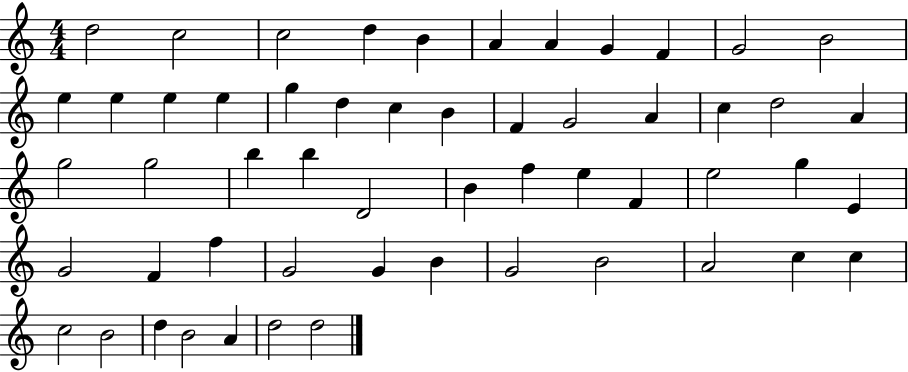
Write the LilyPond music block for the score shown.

{
  \clef treble
  \numericTimeSignature
  \time 4/4
  \key c \major
  d''2 c''2 | c''2 d''4 b'4 | a'4 a'4 g'4 f'4 | g'2 b'2 | \break e''4 e''4 e''4 e''4 | g''4 d''4 c''4 b'4 | f'4 g'2 a'4 | c''4 d''2 a'4 | \break g''2 g''2 | b''4 b''4 d'2 | b'4 f''4 e''4 f'4 | e''2 g''4 e'4 | \break g'2 f'4 f''4 | g'2 g'4 b'4 | g'2 b'2 | a'2 c''4 c''4 | \break c''2 b'2 | d''4 b'2 a'4 | d''2 d''2 | \bar "|."
}